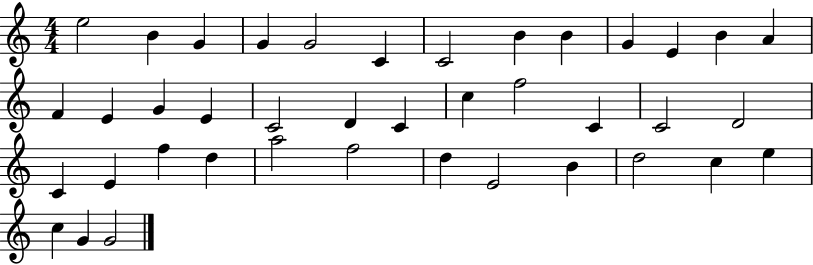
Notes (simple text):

E5/h B4/q G4/q G4/q G4/h C4/q C4/h B4/q B4/q G4/q E4/q B4/q A4/q F4/q E4/q G4/q E4/q C4/h D4/q C4/q C5/q F5/h C4/q C4/h D4/h C4/q E4/q F5/q D5/q A5/h F5/h D5/q E4/h B4/q D5/h C5/q E5/q C5/q G4/q G4/h